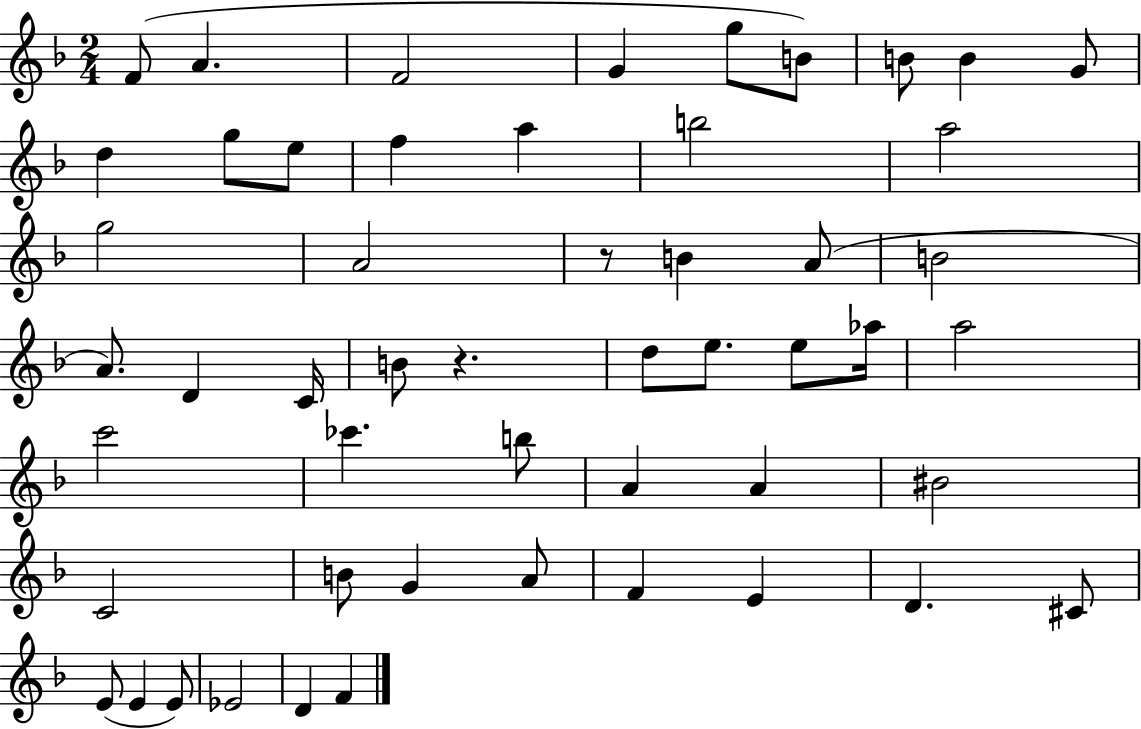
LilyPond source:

{
  \clef treble
  \numericTimeSignature
  \time 2/4
  \key f \major
  f'8( a'4. | f'2 | g'4 g''8 b'8) | b'8 b'4 g'8 | \break d''4 g''8 e''8 | f''4 a''4 | b''2 | a''2 | \break g''2 | a'2 | r8 b'4 a'8( | b'2 | \break a'8.) d'4 c'16 | b'8 r4. | d''8 e''8. e''8 aes''16 | a''2 | \break c'''2 | ces'''4. b''8 | a'4 a'4 | bis'2 | \break c'2 | b'8 g'4 a'8 | f'4 e'4 | d'4. cis'8 | \break e'8( e'4 e'8) | ees'2 | d'4 f'4 | \bar "|."
}